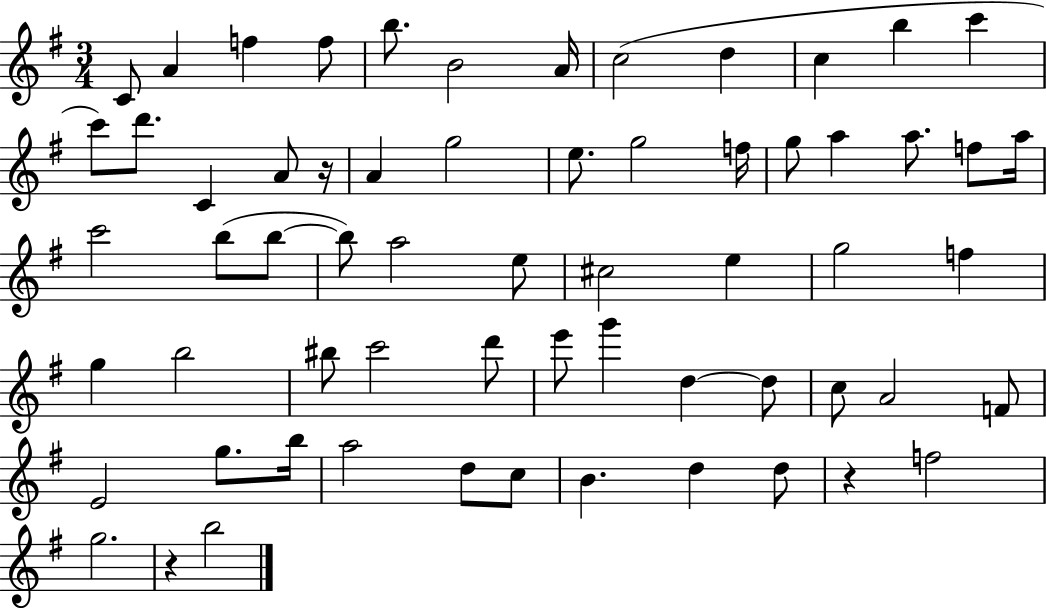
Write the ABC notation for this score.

X:1
T:
M:3/4
L:1/8
K:G
C A2 =f2 =f | b3/2 B4 A/2 | (c4 d2 | c2 b2 c'2 |
c') d'3/2 C2 A z/2 | A2 g4 | e3/2 g4 =f/2 | g a2 a3/2 =f a/2 |
c'4 (b b- | b) a4 e | ^c4 e2 | g4 =f2 |
g2 b4 | ^b c'4 d' | e' g'2 d2- d | c A4 =F |
E4 g3/2 b/2 | a4 d c | B3 d2 d | z2 =f4 |
g6 | z2 b4 |]